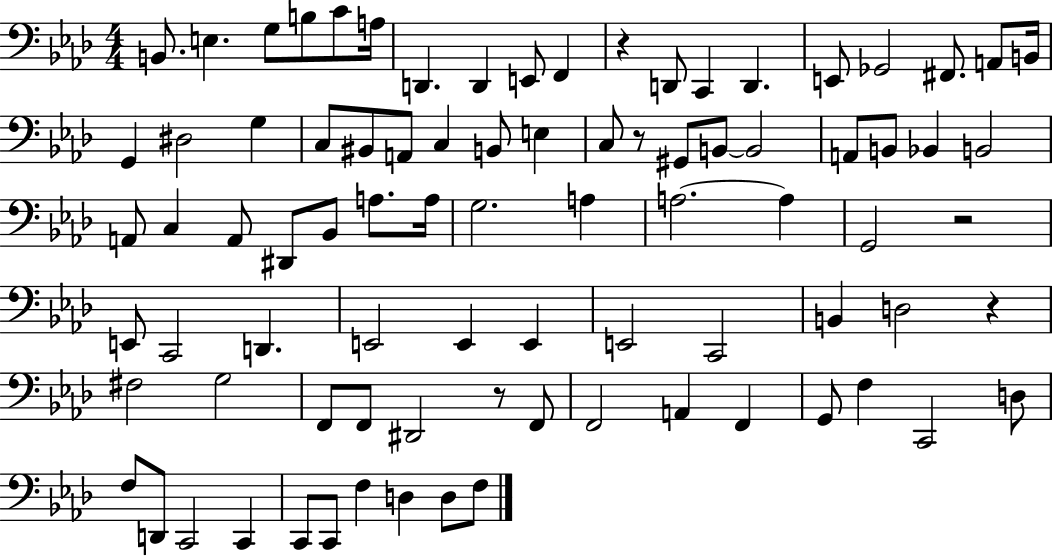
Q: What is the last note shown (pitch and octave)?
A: F3